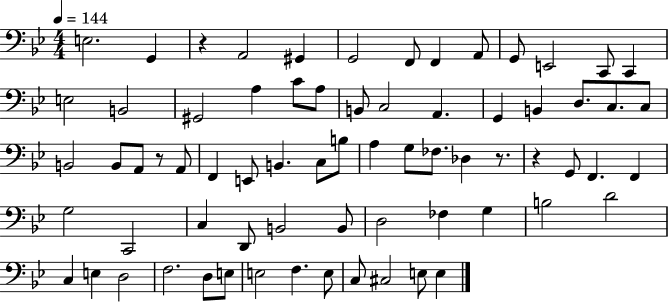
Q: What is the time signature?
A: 4/4